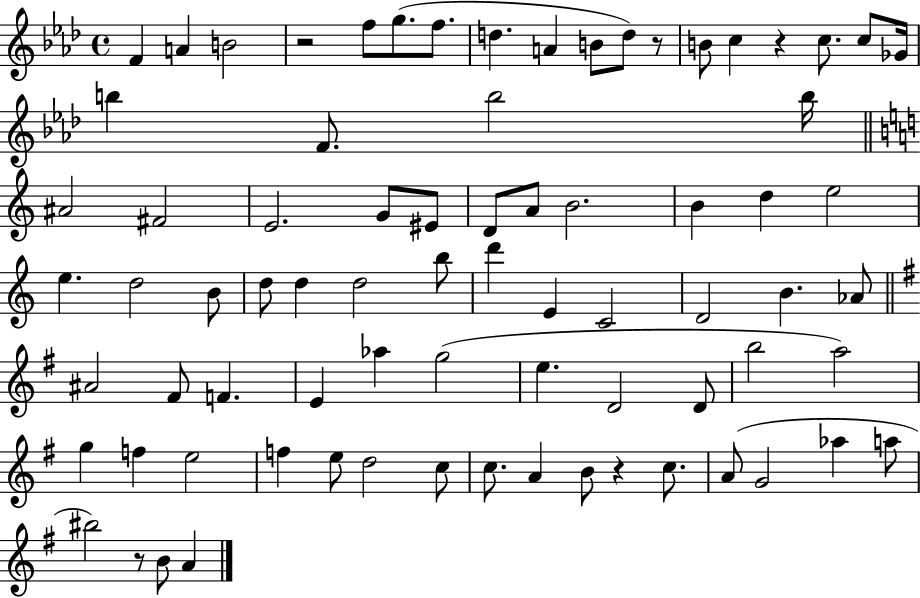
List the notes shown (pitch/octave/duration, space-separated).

F4/q A4/q B4/h R/h F5/e G5/e. F5/e. D5/q. A4/q B4/e D5/e R/e B4/e C5/q R/q C5/e. C5/e Gb4/s B5/q F4/e. B5/h B5/s A#4/h F#4/h E4/h. G4/e E#4/e D4/e A4/e B4/h. B4/q D5/q E5/h E5/q. D5/h B4/e D5/e D5/q D5/h B5/e D6/q E4/q C4/h D4/h B4/q. Ab4/e A#4/h F#4/e F4/q. E4/q Ab5/q G5/h E5/q. D4/h D4/e B5/h A5/h G5/q F5/q E5/h F5/q E5/e D5/h C5/e C5/e. A4/q B4/e R/q C5/e. A4/e G4/h Ab5/q A5/e B#5/h R/e B4/e A4/q